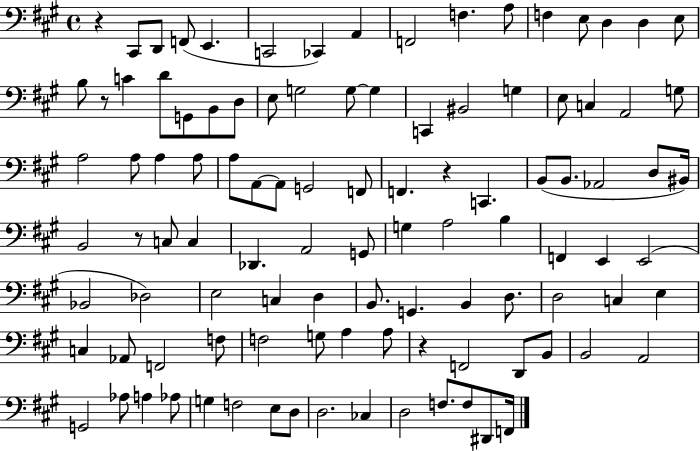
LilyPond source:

{
  \clef bass
  \time 4/4
  \defaultTimeSignature
  \key a \major
  r4 cis,8 d,8 f,8( e,4. | c,2 ces,4) a,4 | f,2 f4. a8 | f4 e8 d4 d4 e8 | \break b8 r8 c'4 d'8 g,8 b,8 d8 | e8 g2 g8~ g4 | c,4 bis,2 g4 | e8 c4 a,2 g8 | \break a2 a8 a4 a8 | a8 a,8~ a,8 g,2 f,8 | f,4. r4 c,4. | b,8( b,8. aes,2 d8 bis,16) | \break b,2 r8 c8 c4 | des,4. a,2 g,8 | g4 a2 b4 | f,4 e,4 e,2( | \break bes,2 des2) | e2 c4 d4 | b,8. g,4. b,4 d8. | d2 c4 e4 | \break c4 aes,8 f,2 f8 | f2 g8 a4 a8 | r4 f,2 d,8 b,8 | b,2 a,2 | \break g,2 aes8 a4 aes8 | g4 f2 e8 d8 | d2. ces4 | d2 f8. f8 dis,8 f,16 | \break \bar "|."
}